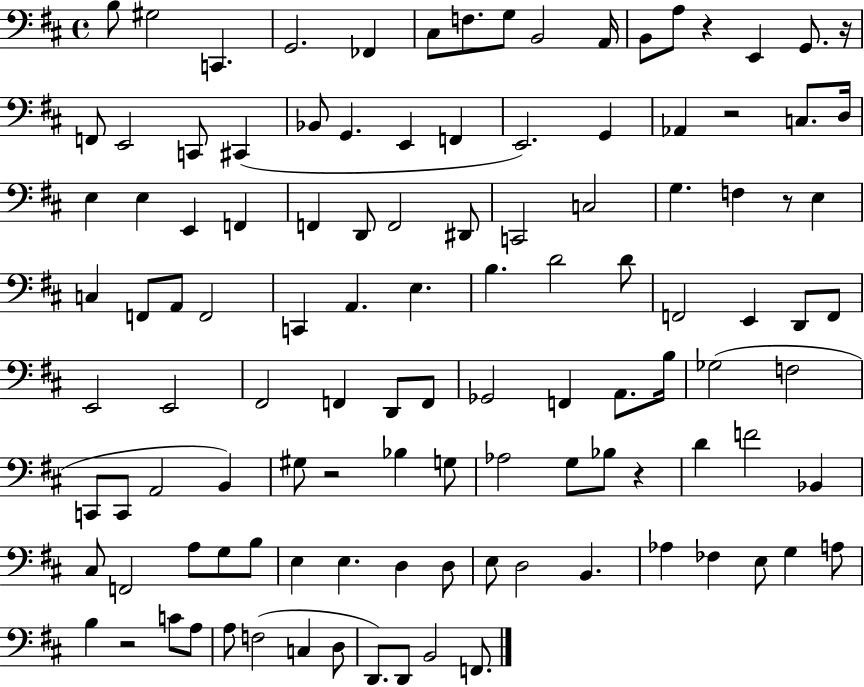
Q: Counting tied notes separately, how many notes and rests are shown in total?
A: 114